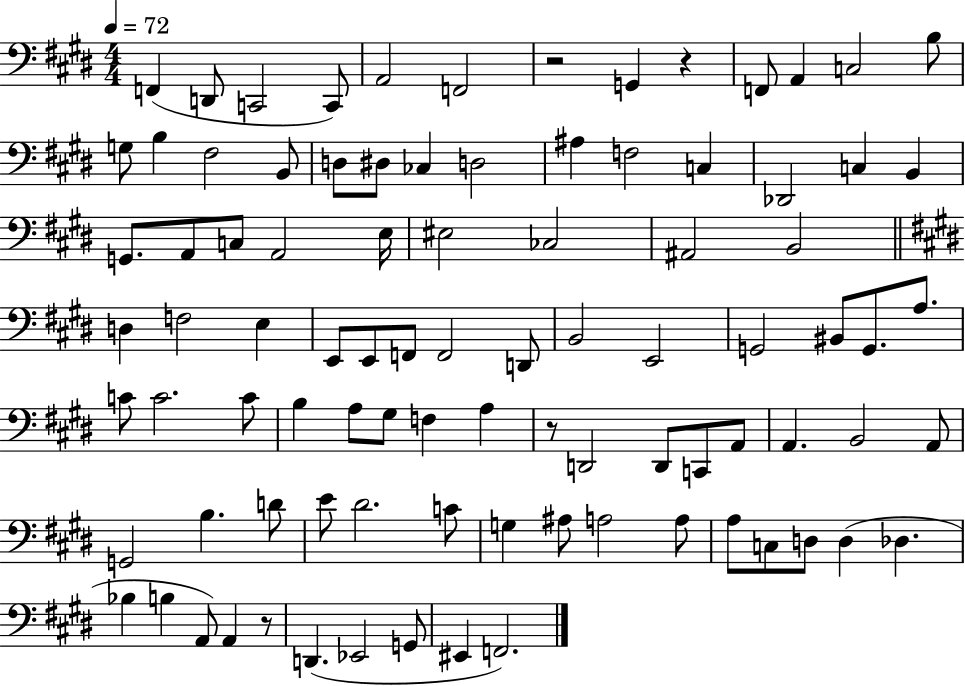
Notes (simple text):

F2/q D2/e C2/h C2/e A2/h F2/h R/h G2/q R/q F2/e A2/q C3/h B3/e G3/e B3/q F#3/h B2/e D3/e D#3/e Cb3/q D3/h A#3/q F3/h C3/q Db2/h C3/q B2/q G2/e. A2/e C3/e A2/h E3/s E#3/h Cb3/h A#2/h B2/h D3/q F3/h E3/q E2/e E2/e F2/e F2/h D2/e B2/h E2/h G2/h B#2/e G2/e. A3/e. C4/e C4/h. C4/e B3/q A3/e G#3/e F3/q A3/q R/e D2/h D2/e C2/e A2/e A2/q. B2/h A2/e G2/h B3/q. D4/e E4/e D#4/h. C4/e G3/q A#3/e A3/h A3/e A3/e C3/e D3/e D3/q Db3/q. Bb3/q B3/q A2/e A2/q R/e D2/q. Eb2/h G2/e E#2/q F2/h.